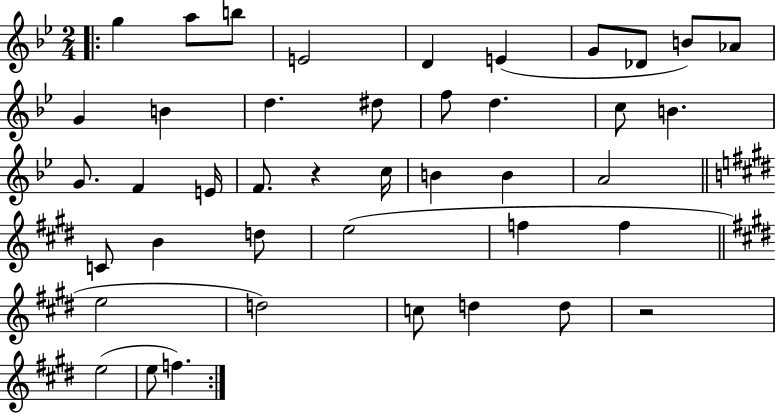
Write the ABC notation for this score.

X:1
T:
M:2/4
L:1/8
K:Bb
|: g2 a =b | =E4 | D2 (=E2 | G _D =B) _A |
G2 =B2 | d3 ^d | f d3 | c =B3 |
G3/2 F2 =E/2 | F3/2 z2 c/2 | =B2 =B2 | A4 ||
K:E
=C B2 =d | (e4 | =f2 =f2 ||
K:E
e4 | =d4) | =c =d2 =d | z4 |
(e4 | e =f3) :|